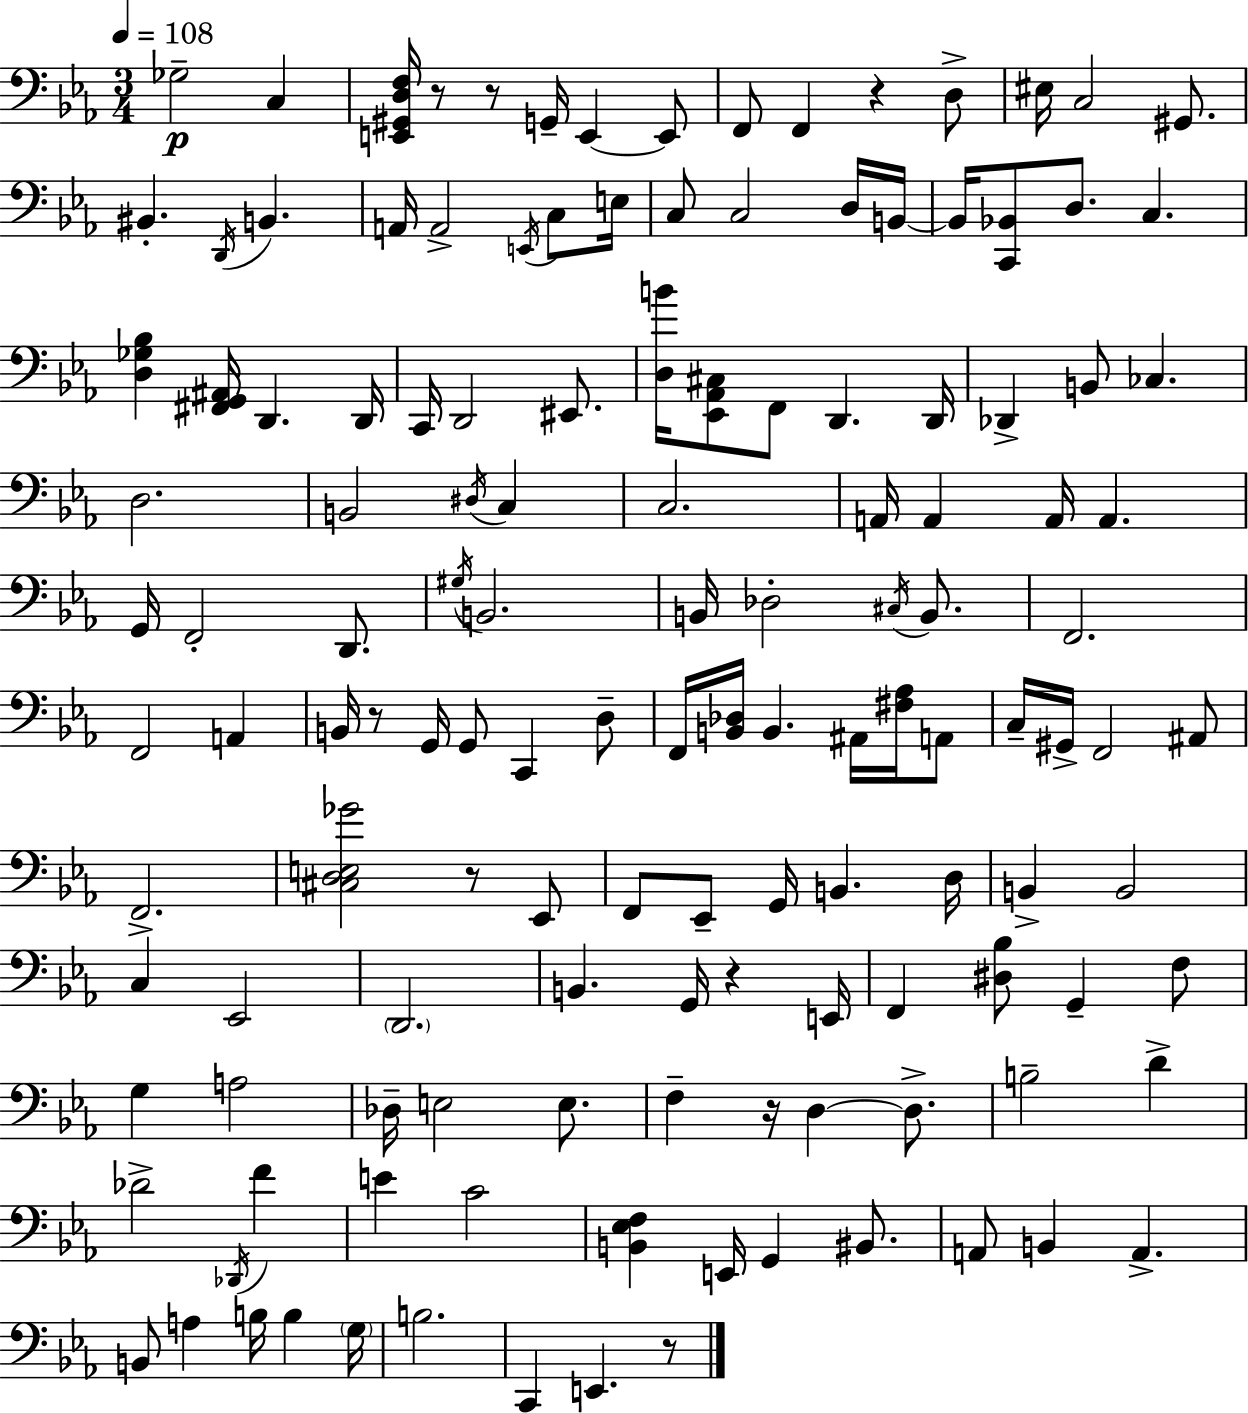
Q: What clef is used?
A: bass